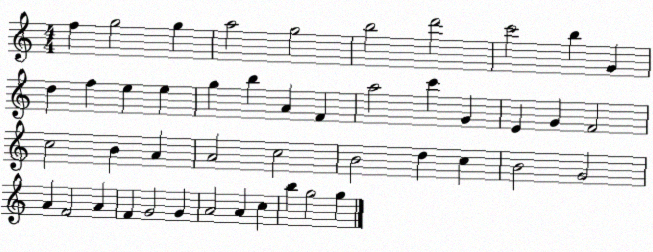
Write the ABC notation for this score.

X:1
T:
M:4/4
L:1/8
K:C
f2 g4 g2 | a4 g4 | b4 d'4 | c'4 b2 G2 |
d2 f2 e2 e2 | g2 b2 A2 F2 | a4 c'2 G2 | E2 G2 F4 |
c4 B2 A2 | A4 c4 | B4 d2 c2 | B4 G4 |
A2 F4 A2 | F2 G4 G2 | A4 A2 c2 | b2 g4 g2 |]